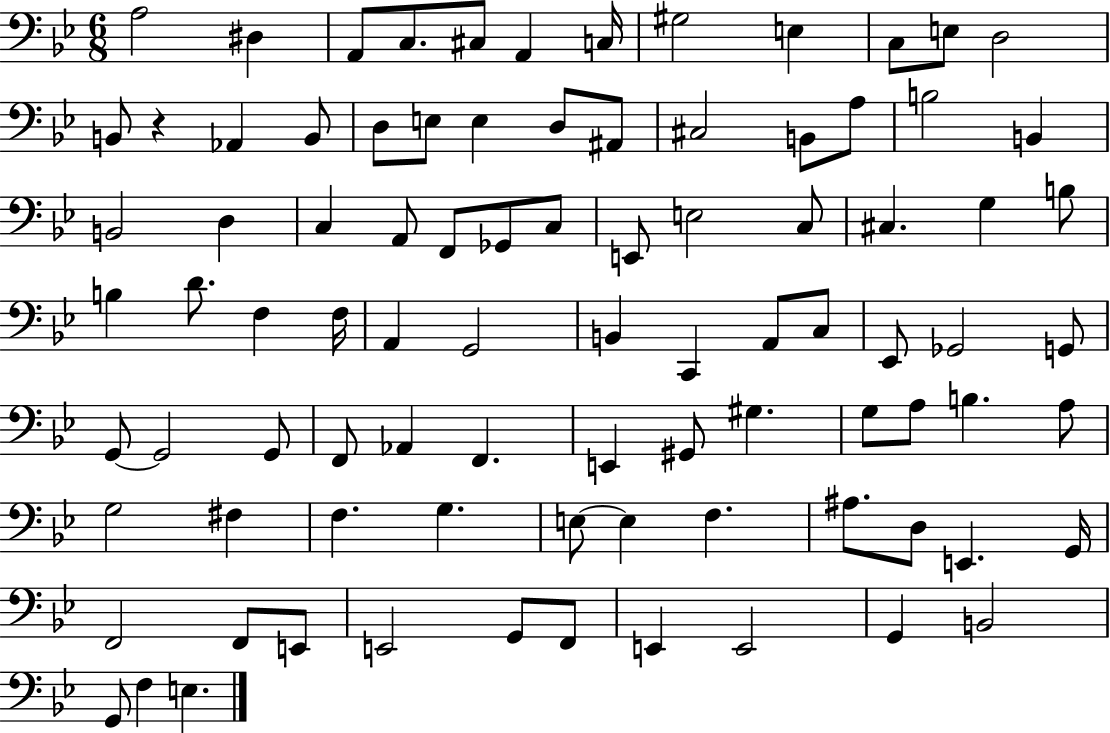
{
  \clef bass
  \numericTimeSignature
  \time 6/8
  \key bes \major
  a2 dis4 | a,8 c8. cis8 a,4 c16 | gis2 e4 | c8 e8 d2 | \break b,8 r4 aes,4 b,8 | d8 e8 e4 d8 ais,8 | cis2 b,8 a8 | b2 b,4 | \break b,2 d4 | c4 a,8 f,8 ges,8 c8 | e,8 e2 c8 | cis4. g4 b8 | \break b4 d'8. f4 f16 | a,4 g,2 | b,4 c,4 a,8 c8 | ees,8 ges,2 g,8 | \break g,8~ g,2 g,8 | f,8 aes,4 f,4. | e,4 gis,8 gis4. | g8 a8 b4. a8 | \break g2 fis4 | f4. g4. | e8~ e4 f4. | ais8. d8 e,4. g,16 | \break f,2 f,8 e,8 | e,2 g,8 f,8 | e,4 e,2 | g,4 b,2 | \break g,8 f4 e4. | \bar "|."
}